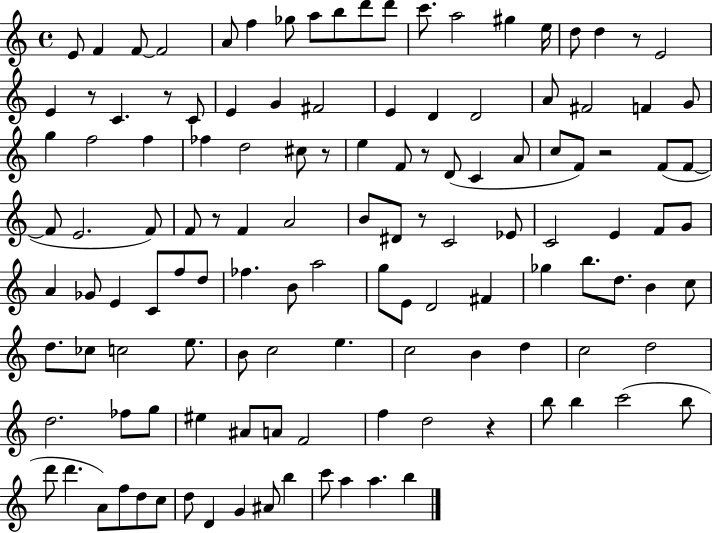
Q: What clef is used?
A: treble